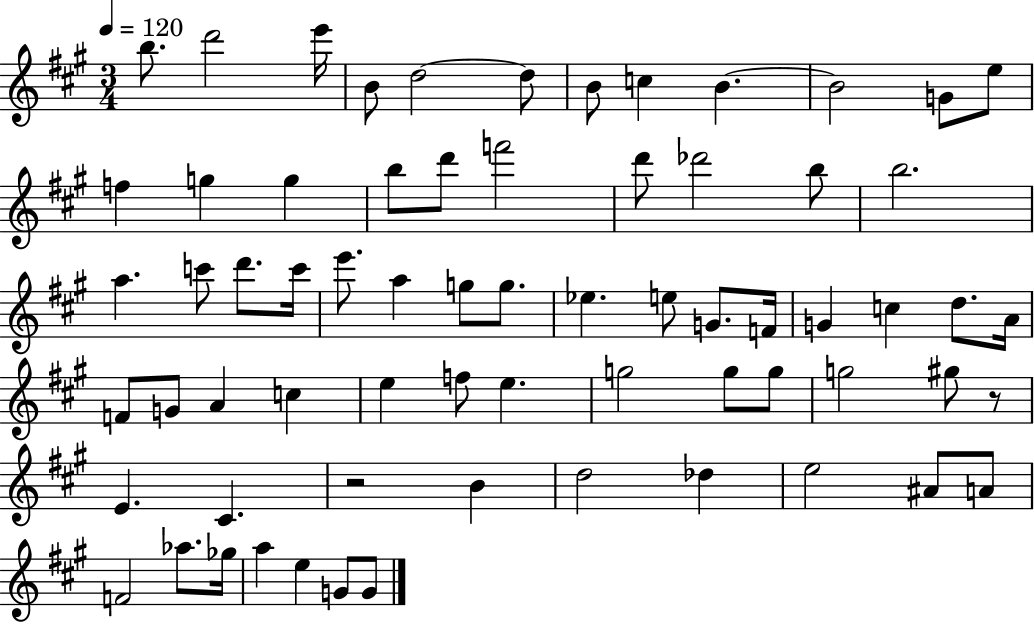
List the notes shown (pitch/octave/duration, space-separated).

B5/e. D6/h E6/s B4/e D5/h D5/e B4/e C5/q B4/q. B4/h G4/e E5/e F5/q G5/q G5/q B5/e D6/e F6/h D6/e Db6/h B5/e B5/h. A5/q. C6/e D6/e. C6/s E6/e. A5/q G5/e G5/e. Eb5/q. E5/e G4/e. F4/s G4/q C5/q D5/e. A4/s F4/e G4/e A4/q C5/q E5/q F5/e E5/q. G5/h G5/e G5/e G5/h G#5/e R/e E4/q. C#4/q. R/h B4/q D5/h Db5/q E5/h A#4/e A4/e F4/h Ab5/e. Gb5/s A5/q E5/q G4/e G4/e